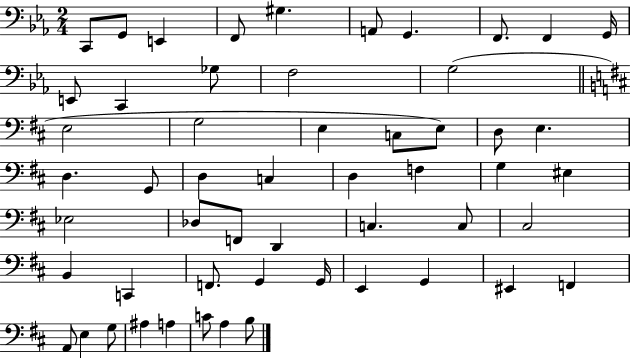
{
  \clef bass
  \numericTimeSignature
  \time 2/4
  \key ees \major
  c,8 g,8 e,4 | f,8 gis4. | a,8 g,4. | f,8. f,4 g,16 | \break e,8 c,4 ges8 | f2 | g2( | \bar "||" \break \key b \minor e2 | g2 | e4 c8 e8) | d8 e4. | \break d4. g,8 | d4 c4 | d4 f4 | g4 eis4 | \break ees2 | des8 f,8 d,4 | c4. c8 | cis2 | \break b,4 c,4 | f,8. g,4 g,16 | e,4 g,4 | eis,4 f,4 | \break a,8 e4 g8 | ais4 a4 | c'8 a4 b8 | \bar "|."
}